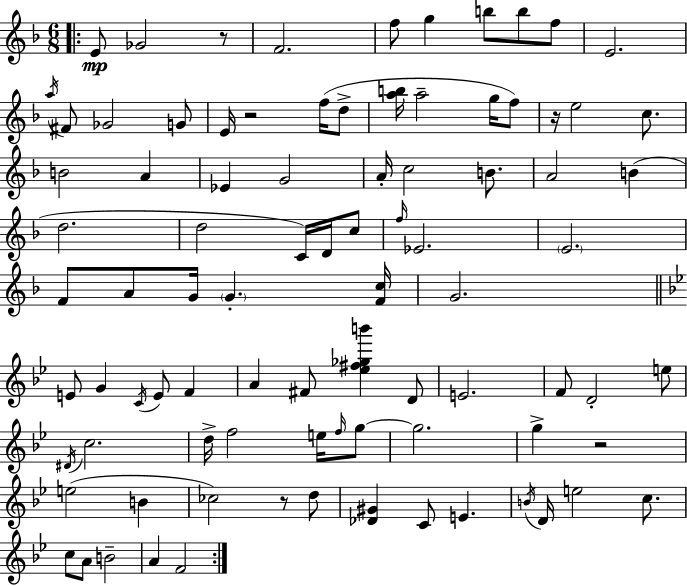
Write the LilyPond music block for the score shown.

{
  \clef treble
  \numericTimeSignature
  \time 6/8
  \key d \minor
  \repeat volta 2 { \bar ".|:" e'8\mp ges'2 r8 | f'2. | f''8 g''4 b''8 b''8 f''8 | e'2. | \break \acciaccatura { a''16 } fis'8 ges'2 g'8 | e'16 r2 f''16( d''8-> | <a'' b''>16 a''2-- g''16 f''8) | r16 e''2 c''8. | \break b'2 a'4 | ees'4 g'2 | a'16-. c''2 b'8. | a'2 b'4( | \break d''2. | d''2 c'16) d'16 c''8 | \grace { f''16 } ees'2. | \parenthesize e'2. | \break f'8 a'8 g'16 \parenthesize g'4.-. <f' c''>16 | g'2. | \bar "||" \break \key bes \major e'8 g'4 \acciaccatura { c'16 } e'8 f'4 | a'4 fis'8 <ees'' fis'' ges'' b'''>4 d'8 | e'2. | f'8 d'2-. e''8 | \break \acciaccatura { dis'16 } c''2. | d''16-> f''2 e''16 \grace { f''16 } g''8~ | g''2. | g''4-> r2 | \break e''2( b'4 | ces''2) r8 d''8 | <des' gis'>4 c'8 e'4. | \acciaccatura { b'16 } d'16 e''2 c''8. | \break c''8 a'8 b'2-- | a'4 f'2 | }
}